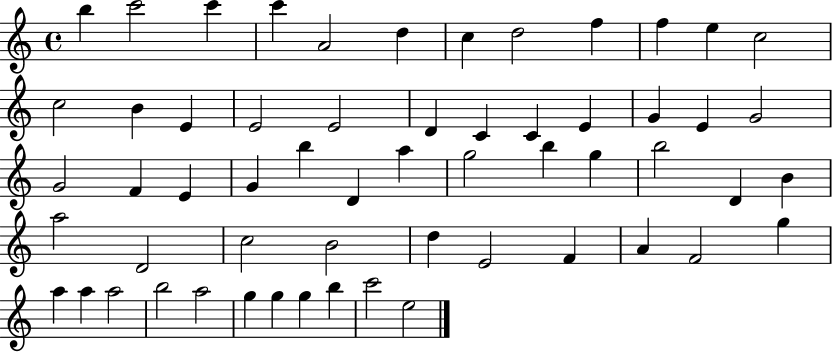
X:1
T:
M:C
L:1/8
K:C
b2 c'4 c'2 | c'2 A4 d2 | c2 d4 f2 | f2 e2 c4 |
c4 B2 E2 | E4 E4 | D2 C2 C2 E2 | G2 E2 G4 |
G4 F2 E2 | G2 b2 D2 a2 | g4 b2 g2 | b4 D2 B2 |
a4 D4 | c4 B4 | d2 E4 F2 | A2 F4 g2 |
a2 a2 a4 | b4 a4 | g2 g2 g2 b2 | c'4 e4 |]